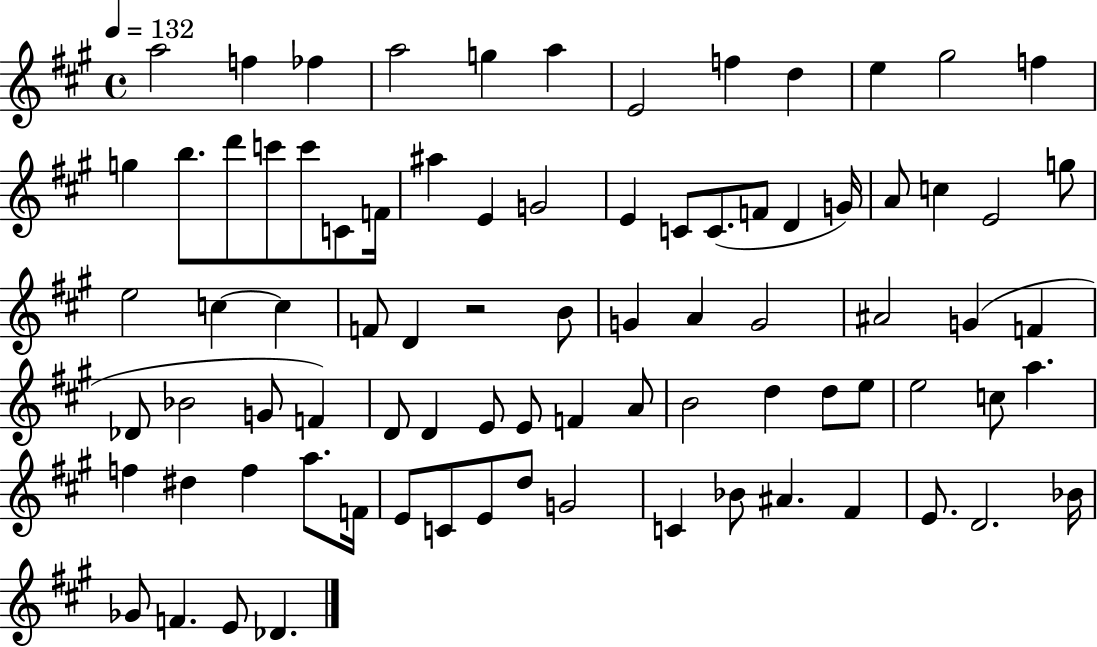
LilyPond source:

{
  \clef treble
  \time 4/4
  \defaultTimeSignature
  \key a \major
  \tempo 4 = 132
  a''2 f''4 fes''4 | a''2 g''4 a''4 | e'2 f''4 d''4 | e''4 gis''2 f''4 | \break g''4 b''8. d'''8 c'''8 c'''8 c'8 f'16 | ais''4 e'4 g'2 | e'4 c'8 c'8.( f'8 d'4 g'16) | a'8 c''4 e'2 g''8 | \break e''2 c''4~ c''4 | f'8 d'4 r2 b'8 | g'4 a'4 g'2 | ais'2 g'4( f'4 | \break des'8 bes'2 g'8 f'4) | d'8 d'4 e'8 e'8 f'4 a'8 | b'2 d''4 d''8 e''8 | e''2 c''8 a''4. | \break f''4 dis''4 f''4 a''8. f'16 | e'8 c'8 e'8 d''8 g'2 | c'4 bes'8 ais'4. fis'4 | e'8. d'2. bes'16 | \break ges'8 f'4. e'8 des'4. | \bar "|."
}